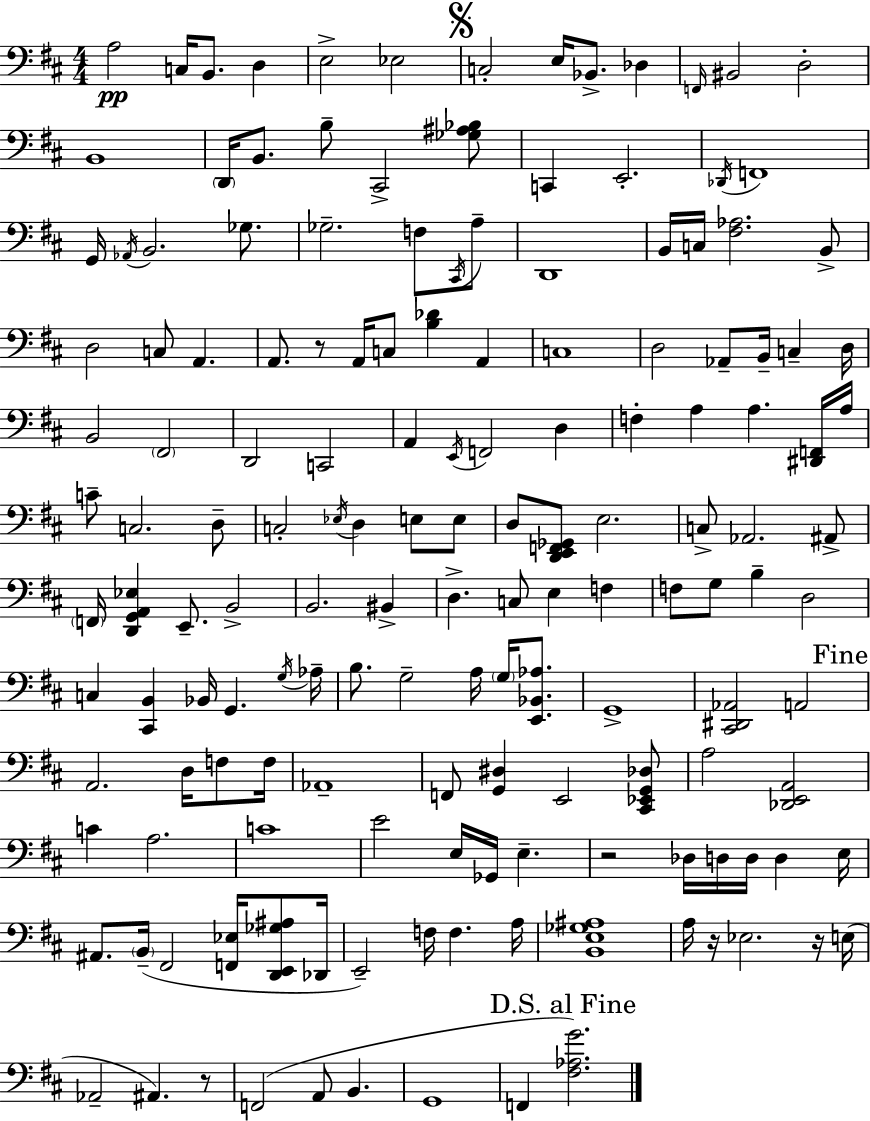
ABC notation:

X:1
T:
M:4/4
L:1/8
K:D clef=bass
!pp!A,4 =C,/2 B,,3/2 D,2 | !accent!E,4 _E,4 !segno!| .=C,4 E,/2 !accent!_B,,3/2 _D,2 | {=F,,/2} ^B,,4 .D,4 |
B,,8 | D,,/2 B,,3/2 !tenuto!B, !accent!C,,4 [_G,^A,_B,] | =C,,2 .E,,6 | {/_D,,/2} =F,,8 |
G,,/2 {/_A,,/2} B,,6 _G,3/2 | !tenuto!_G,6 =F, {/C,,/2} !tenuto!A, | D,,8 | B,,/2 =C,/2 [F,_A,]6 !accent!B,, |
D,4 =C, A,,3 | A,,3/2 z A,,/2 =C, [B,_D]2 A,,2 | =C,8 | D,4 !tenuto!_A,, !tenuto!B,,/2 !tenuto!=C,2 D,/2 |
B,,4 F,,4 | D,,4 =C,,4 | A,,2 {/E,,/2} =F,,4 D,2 | .=F,2 A,2 A,3 [^D,,=F,,]/2 A,/2 |
!tenuto!=C =C,6 !tenuto!D, | .=C,4 {/_E,/2} D,2 =E, =E, | D, [D,,E,,=F,,_G,,] E,6 | !accent!=C, _A,,6 !accent!^A,, |
=F,,/2 [D,,G,,A,,_E,]2 !tenuto!=E,,3/2 !accent!B,,4 | B,,6 !accent!^B,,2 | !accent!D,3 =C, E,2 =F,2 | =F, G, !tenuto!B,2 D,4 |
=C,2 [^C,,B,,]2 _B,,/2 G,,3 {/G,/2} !tenuto!_A,/2 | B,3/2 !tenuto!G,4 A,/2 G,/2 [E,,_B,,_A,]3/2 | !accent!G,,8 | [C,,^D,,_A,,]4 =A,,4 "^Fine"|
A,,6 D,/2 =F, =F,/2 | !tenuto!_A,,8 | =F,, [G,,^D,]2 E,,4 [C,,_E,,G,,_D,] | A,4 [_D,,E,,A,,]4 |
=C2 A,6 | =C8 | E4 E,/2 _G,,/2 !tenuto!E,3 | z4 _D,/2 =D,/2 =D,/2 =D,2 E,/2 |
^A,,3/2 (!tenuto!B,,/2 F,,4 [=F,,_E,]/2 [D,,=E,,_G,^A,] _D,,/2 | !tenuto!E,,4) =F,/2 =F,3 A,/2 | [B,,E,_G,^A,]8 | A,/2 z/2 _E,6 z/2 (=E,/2 |
!tenuto!_A,,4 ^A,,3) z | (=F,,4 A,, B,,3 | G,,8 | =F,,2 [^F,_A,G]6) "^D.S. al Fine"|]